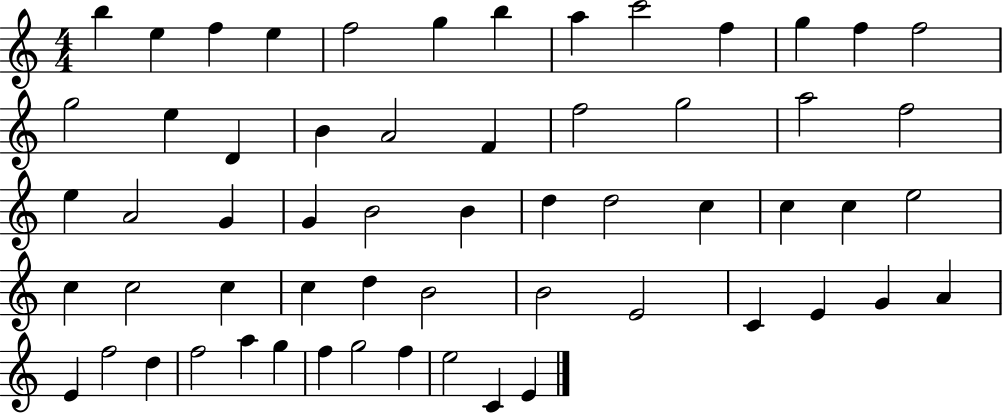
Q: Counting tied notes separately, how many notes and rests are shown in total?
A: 59